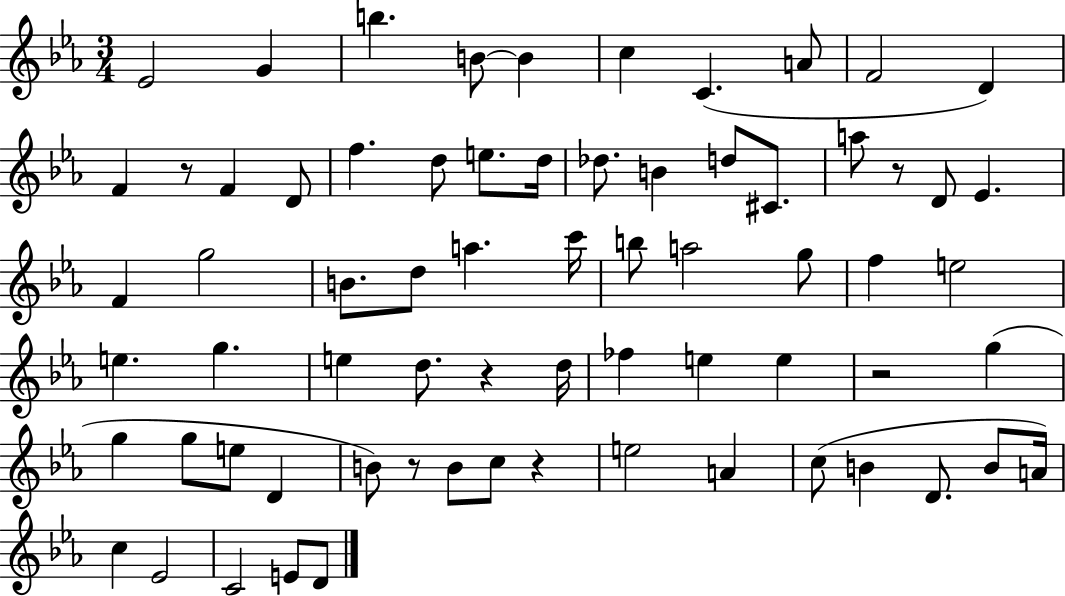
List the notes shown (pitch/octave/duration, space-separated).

Eb4/h G4/q B5/q. B4/e B4/q C5/q C4/q. A4/e F4/h D4/q F4/q R/e F4/q D4/e F5/q. D5/e E5/e. D5/s Db5/e. B4/q D5/e C#4/e. A5/e R/e D4/e Eb4/q. F4/q G5/h B4/e. D5/e A5/q. C6/s B5/e A5/h G5/e F5/q E5/h E5/q. G5/q. E5/q D5/e. R/q D5/s Fb5/q E5/q E5/q R/h G5/q G5/q G5/e E5/e D4/q B4/e R/e B4/e C5/e R/q E5/h A4/q C5/e B4/q D4/e. B4/e A4/s C5/q Eb4/h C4/h E4/e D4/e